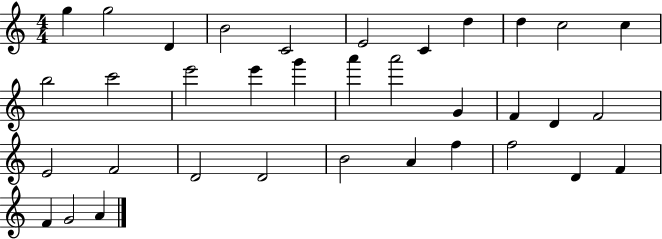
X:1
T:
M:4/4
L:1/8
K:C
g2 g4 D2 | B4 C4 | E4 C2 d2 | d2 c4 c2 |
b4 c'4 | e'4 e'2 g'2 | a'2 a'4 G2 | F2 D2 F4 |
E4 F4 | D4 D4 | B4 A2 f2 | f4 D2 F2 |
F2 G4 A2 |]